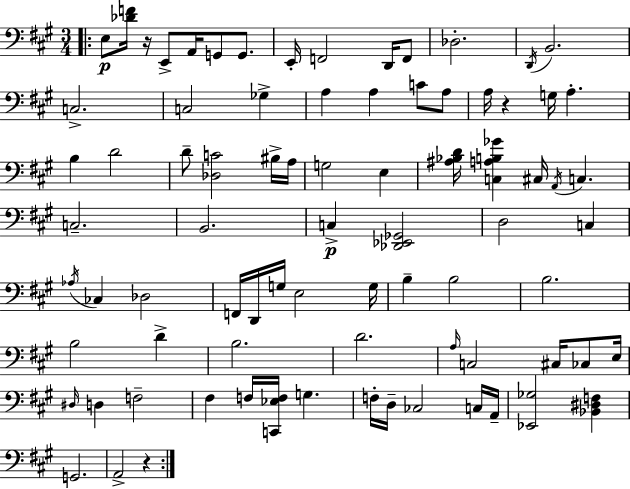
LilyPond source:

{
  \clef bass
  \numericTimeSignature
  \time 3/4
  \key a \major
  \repeat volta 2 { \bar ".|:" e8\p <des' f'>16 r16 e,8-> a,16 g,8 g,8. | e,16-. f,2 d,16 f,8 | des2.-. | \acciaccatura { d,16 } b,2. | \break c2.-> | c2 ges4-> | a4 a4 c'8 a8 | a16 r4 g16 a4.-. | \break b4 d'2 | d'8-- <des c'>2 bis16-> a16 | g2 e4 | <ais bes d'>16 <c a b ges'>4 cis16 \acciaccatura { a,16 } c4. | \break c2.-- | b,2. | c4->\p <des, ees, ges,>2 | d2 c4 | \break \acciaccatura { aes16 } ces4 des2 | f,16 d,16 g16 e2 g16 | b4-- b2 | b2. | \break b2 d'4-> | b2. | d'2. | \grace { a16 } c2 cis16 ces8 e16 | \break \grace { dis16 } d4 f2-- | fis4 f16 <c, ees f>16 g4. | f16-. d16-- ces2 c16 a,16-- | <ees, ges>2 <bes, dis f>4 | \break g,2. | a,2-> r4 | }
}